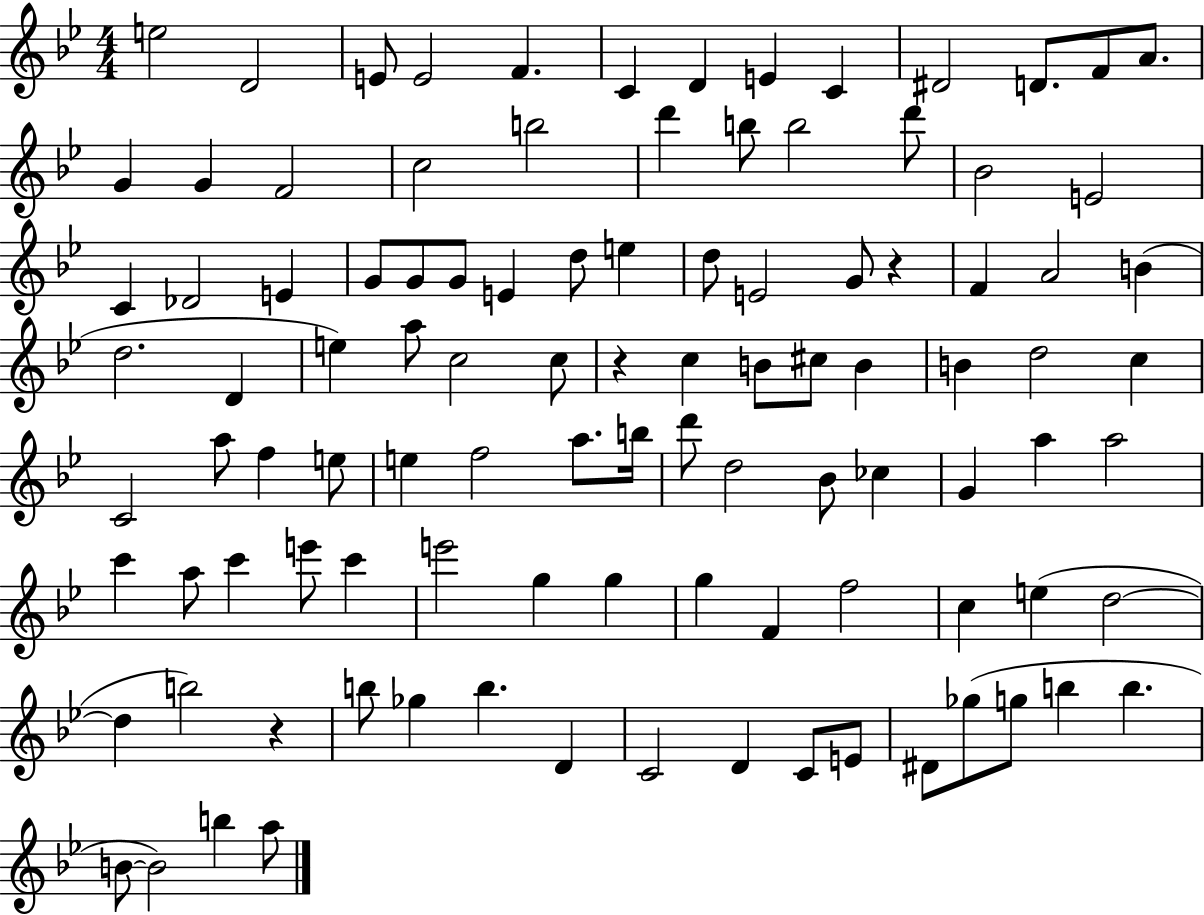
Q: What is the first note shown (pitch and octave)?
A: E5